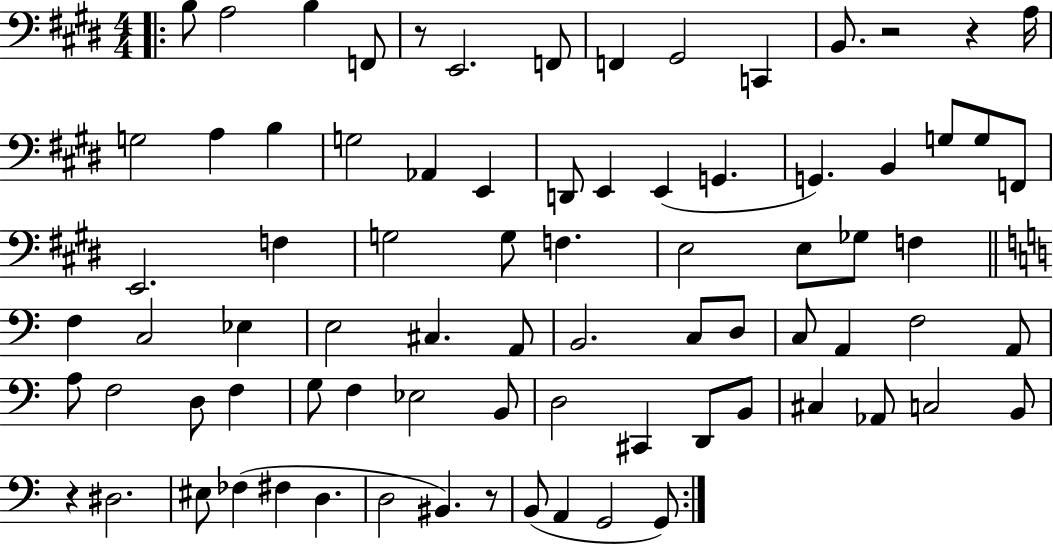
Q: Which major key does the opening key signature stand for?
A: E major